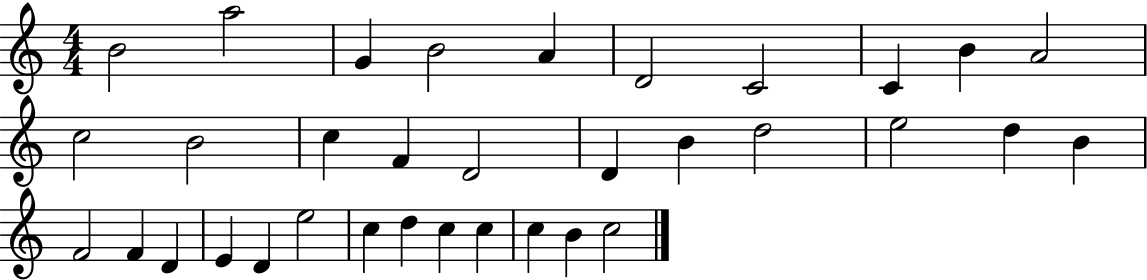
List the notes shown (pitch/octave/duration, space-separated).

B4/h A5/h G4/q B4/h A4/q D4/h C4/h C4/q B4/q A4/h C5/h B4/h C5/q F4/q D4/h D4/q B4/q D5/h E5/h D5/q B4/q F4/h F4/q D4/q E4/q D4/q E5/h C5/q D5/q C5/q C5/q C5/q B4/q C5/h